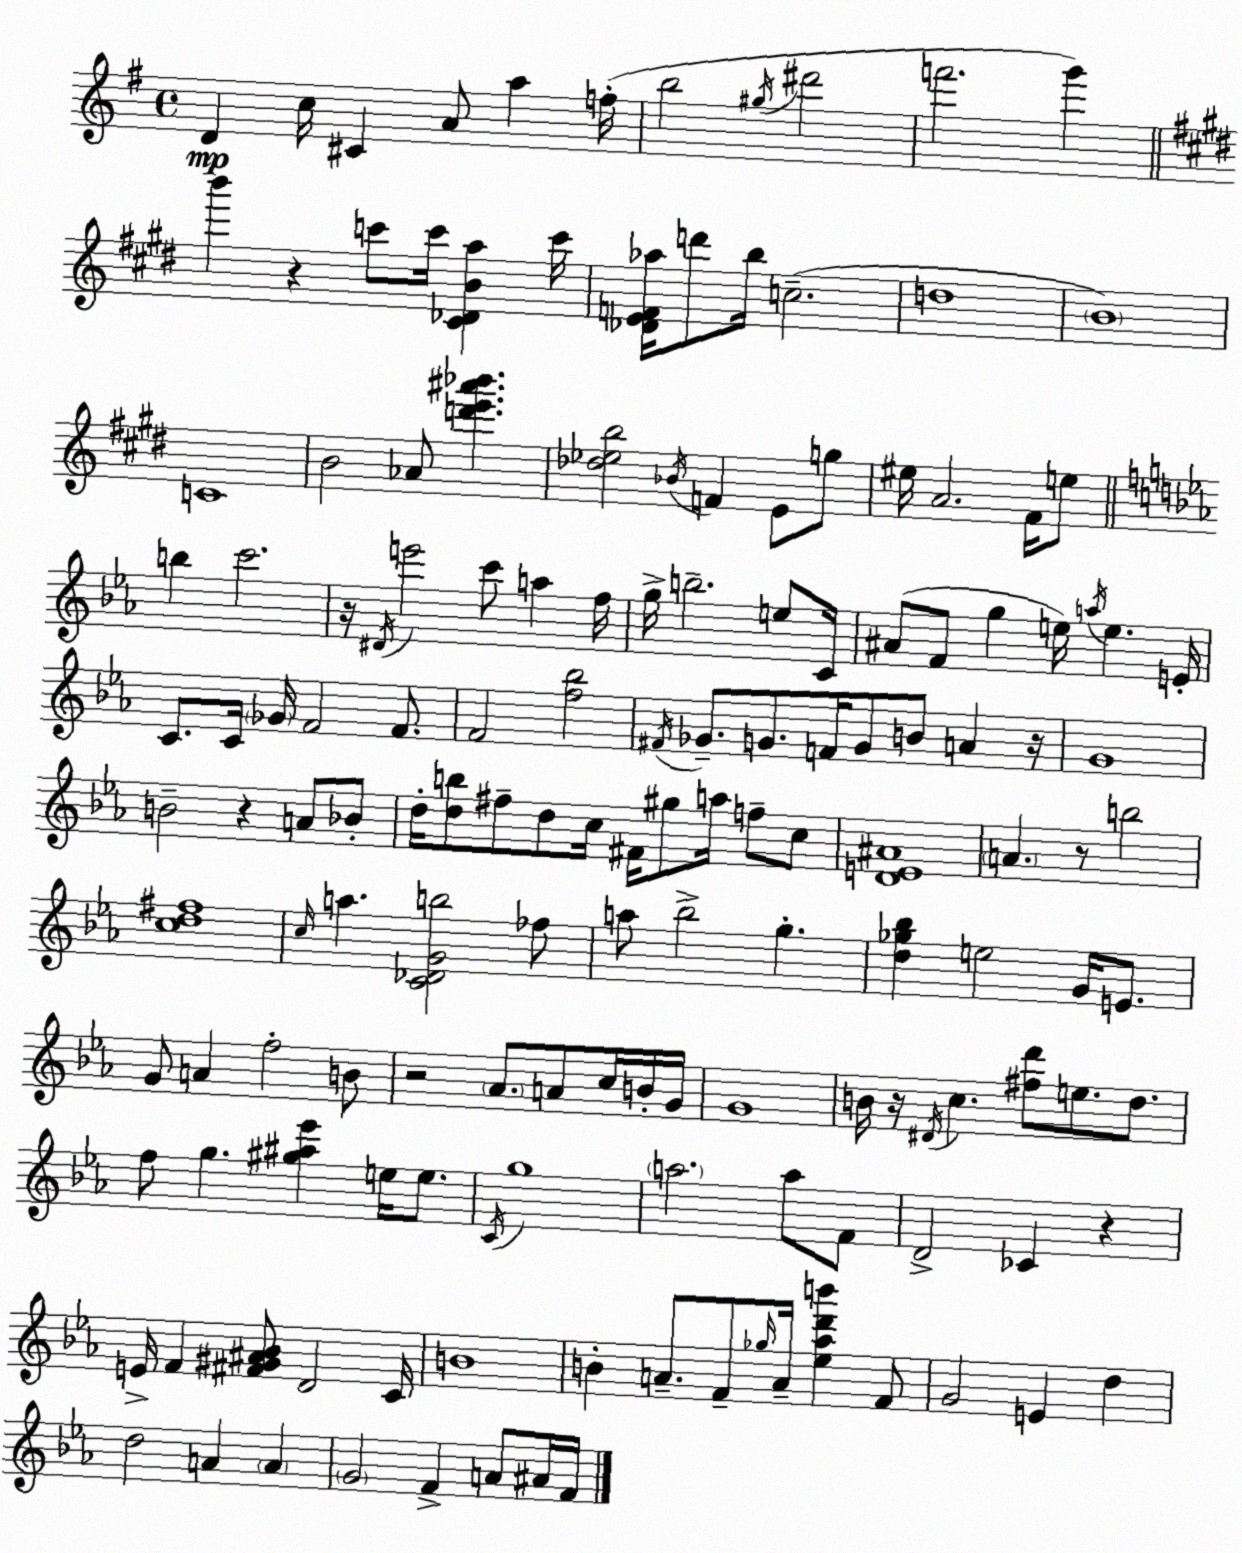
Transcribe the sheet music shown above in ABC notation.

X:1
T:
M:C
L:1/8
K:Em
!mp!D2 c/2 ^C2 A a2 (.=f/2 | b4 {/^g/2} ^d'4 | =f'6 g'2) ||
K:E
b'2 z2 =c' =c'/2 [^C_DBa]2 =c'/2 | [_DE=F_a]/2 =d' b/2 (!tenuto!=c6 | =d8 | B8) |
=C8 | B4 _A [=d'e'^a'_b']3 | [_d_eb]4 {/_B/2} =F2 =E =g | ^e/2 A6 F/2 =e ||
K:Eb
=b2 c'6 | z/2 {/^D/2} =e'4 c' =a2 f/2 | !accent!g/2 !tenuto!=b6 =e C/2 | (^A F g2 =e/2) {/=a/2} =e3 .=E/2 |
C3/2 C/2 _G/2 F4 F3/2 | F4 [fb]4 | {/^F/2} !tenuto!_G3/2 =G3/2 =F/2 =G =B =A2 z/2 | G8 |
!tenuto!=B4 z2 =A ._B | .d/2 [d=b] !tenuto!^f d c/2 ^F/2 ^g =a/2 !tenuto!=f c | [D=E^A]8 | =A3 z =b4 |
[cd^f]8 | {c/2} =a3 [C_DG=b]4 _f | =a !accent!b4 .g3 | [d_gb]2 =e4 =G/2 =E3/2 |
G =A2 .f4 =B | z4 A3/2 =A c/2 .=B/2 G/2 | G8 | =B/2 z/2 {/^D/2} c3 [^f=d'] =e3/2 =d3/2 |
f g3 [^g^ae']2 =e/2 =e3/2 | {/C/2} g8 | =a6 =a F | !accent!D4 _C2 z2 |
!accent!=E/2 F2 [^F^G^AB] D4 C/2 | =B8 | .=B2 !tenuto!=A3/2 !tenuto!F {_g/2} !tenuto!=A/2 [e_ad'=b']2 F | G4 =E2 d2 |
d4 =A2 =A2 | G4 !accent!F2 =A ^A/2 F/2 |]